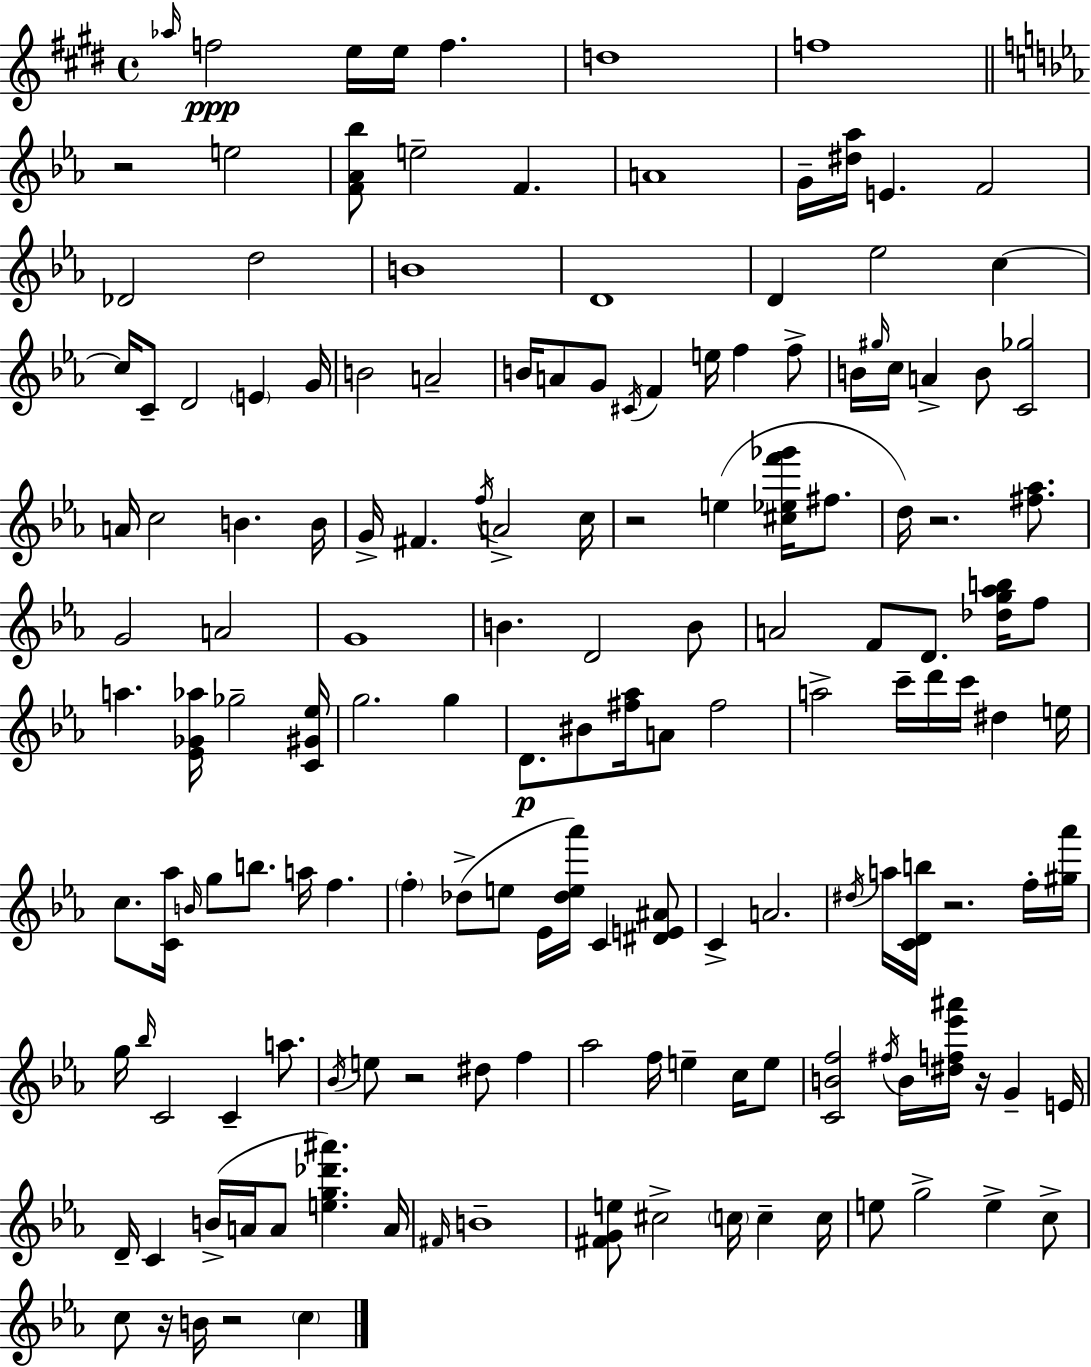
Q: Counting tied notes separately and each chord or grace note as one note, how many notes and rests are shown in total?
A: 156